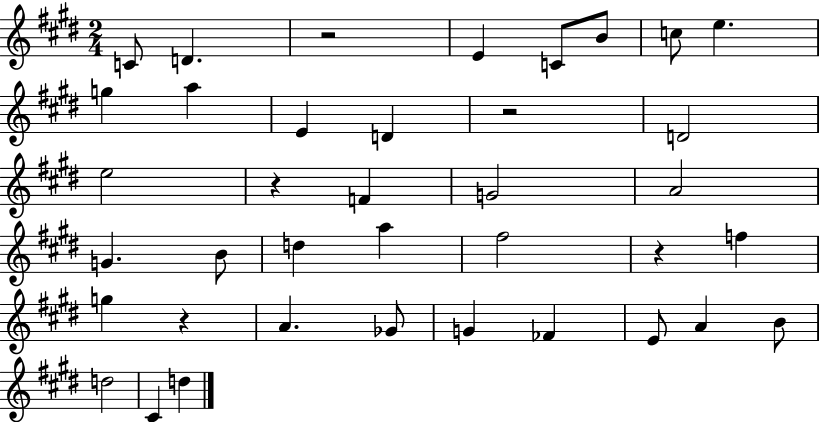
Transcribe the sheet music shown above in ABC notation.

X:1
T:
M:2/4
L:1/8
K:E
=C =D3 | z4 | E2 =C B | =c e3 |
=g2 a2 | E2 =D2 | z4 | =D4 |
e4 | z2 =F2 | =G4 | A4 |
=G3 B | =d2 a2 | f4 | z2 =f2 |
=g2 z2 | A3 _G | =G2 _F2 | E A2 B |
=d4 | C2 =d2 |]